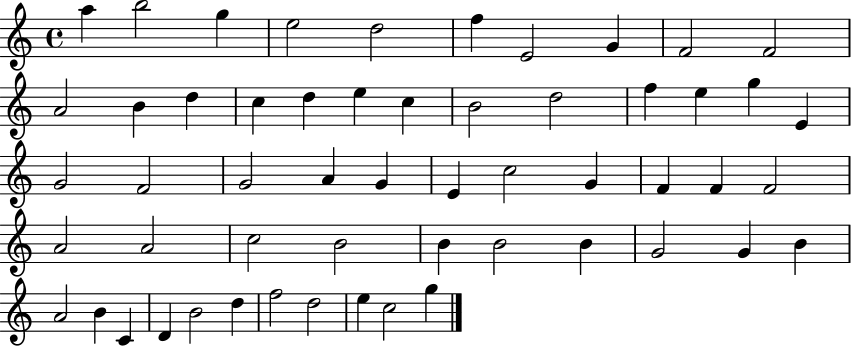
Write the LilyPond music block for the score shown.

{
  \clef treble
  \time 4/4
  \defaultTimeSignature
  \key c \major
  a''4 b''2 g''4 | e''2 d''2 | f''4 e'2 g'4 | f'2 f'2 | \break a'2 b'4 d''4 | c''4 d''4 e''4 c''4 | b'2 d''2 | f''4 e''4 g''4 e'4 | \break g'2 f'2 | g'2 a'4 g'4 | e'4 c''2 g'4 | f'4 f'4 f'2 | \break a'2 a'2 | c''2 b'2 | b'4 b'2 b'4 | g'2 g'4 b'4 | \break a'2 b'4 c'4 | d'4 b'2 d''4 | f''2 d''2 | e''4 c''2 g''4 | \break \bar "|."
}